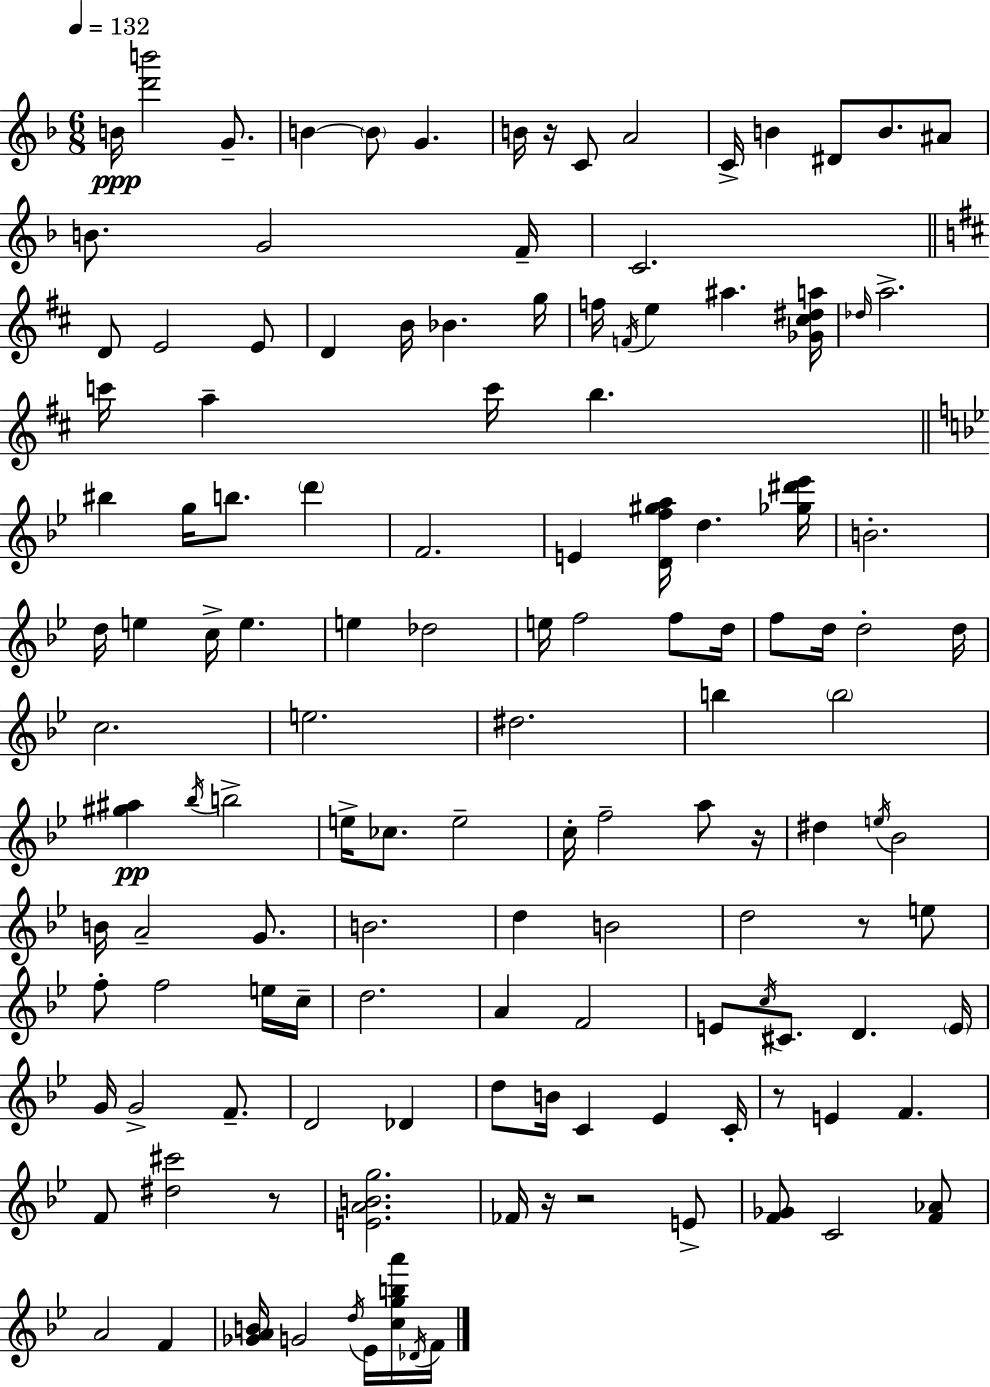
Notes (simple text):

B4/s [D6,B6]/h G4/e. B4/q B4/e G4/q. B4/s R/s C4/e A4/h C4/s B4/q D#4/e B4/e. A#4/e B4/e. G4/h F4/s C4/h. D4/e E4/h E4/e D4/q B4/s Bb4/q. G5/s F5/s {F4/s} E5/q A#5/q. [Gb4,C#5,D#5,A5]/s {Db5/s} A5/h. C6/s A5/q C6/s B5/q. B#5/q G5/s B5/e. D6/q F4/h. E4/q [D4,F5,G#5,A5]/s D5/q. [Gb5,D#6,Eb6]/s B4/h. D5/s E5/q C5/s E5/q. E5/q Db5/h E5/s F5/h F5/e D5/s F5/e D5/s D5/h D5/s C5/h. E5/h. D#5/h. B5/q B5/h [G#5,A#5]/q {Bb5/s} B5/h E5/s Cb5/e. E5/h C5/s F5/h A5/e R/s D#5/q {E5/s} Bb4/h B4/s A4/h G4/e. B4/h. D5/q B4/h D5/h R/e E5/e F5/e F5/h E5/s C5/s D5/h. A4/q F4/h E4/e {C5/s} C#4/e. D4/q. E4/s G4/s G4/h F4/e. D4/h Db4/q D5/e B4/s C4/q Eb4/q C4/s R/e E4/q F4/q. F4/e [D#5,C#6]/h R/e [E4,A4,B4,G5]/h. Fb4/s R/s R/h E4/e [F4,Gb4]/e C4/h [F4,Ab4]/e A4/h F4/q [Gb4,A4,B4]/s G4/h {D5/s} Eb4/s [C5,G5,B5,A6]/s {Db4/s} F4/s